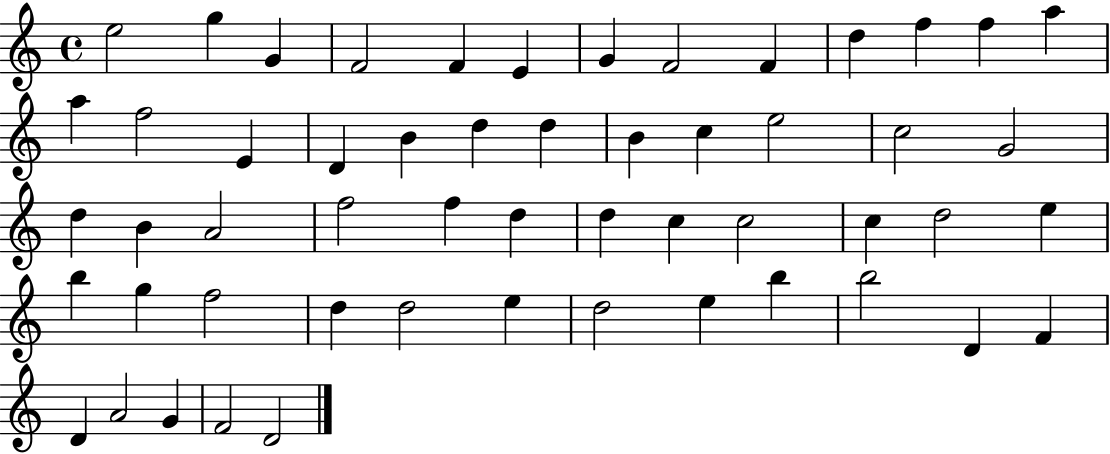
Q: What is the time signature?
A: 4/4